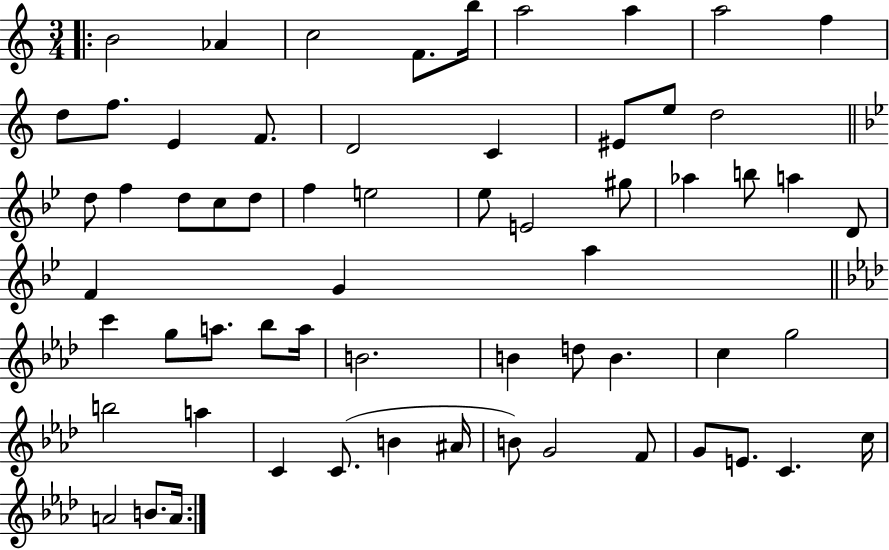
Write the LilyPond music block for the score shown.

{
  \clef treble
  \numericTimeSignature
  \time 3/4
  \key c \major
  \repeat volta 2 { \bar ".|:" b'2 aes'4 | c''2 f'8. b''16 | a''2 a''4 | a''2 f''4 | \break d''8 f''8. e'4 f'8. | d'2 c'4 | eis'8 e''8 d''2 | \bar "||" \break \key bes \major d''8 f''4 d''8 c''8 d''8 | f''4 e''2 | ees''8 e'2 gis''8 | aes''4 b''8 a''4 d'8 | \break f'4 g'4 a''4 | \bar "||" \break \key aes \major c'''4 g''8 a''8. bes''8 a''16 | b'2. | b'4 d''8 b'4. | c''4 g''2 | \break b''2 a''4 | c'4 c'8.( b'4 ais'16 | b'8) g'2 f'8 | g'8 e'8. c'4. c''16 | \break a'2 b'8. a'16 | }
}